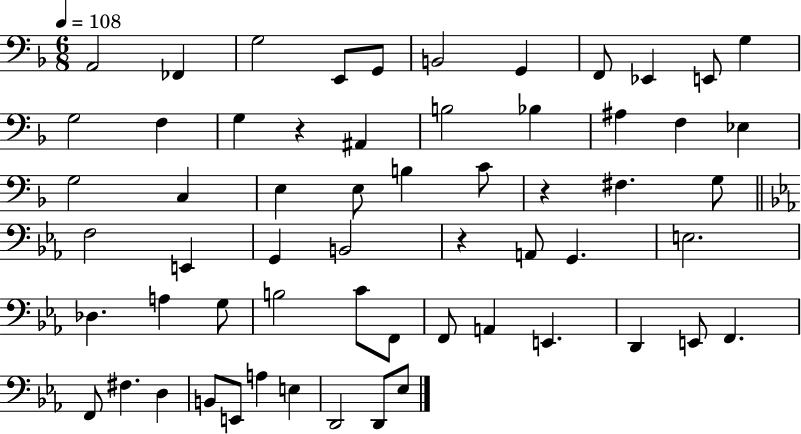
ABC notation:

X:1
T:
M:6/8
L:1/8
Q:1/4=108
K:F clef=bass
A,,4 _F,,2 | G,4 E,, G,, | =B,,4 G,,2 | F,, _E,,2 =E,, G,2 |
G,4 F,2 | G,2 z2 ^A,,2 | =B,4 _B,2 | ^A,2 F,2 _E,2 |
G,4 C,2 | E,2 E, =B,2 C | z2 ^F,3 G, ||
K:Eb clef=bass
F,4 =E,,2 | G,,2 =B,,4 | z2 =A,, G,,3 | =E,6 |
_D,3 =A,2 G, | =B,4 C F,, | F,, =A,,2 =E,,3 | D,,2 =E,, F,,3 |
F,, ^F,3 D,2 | =B,, =E,, =A,2 =E,2 | D,,4 D,, E, |]